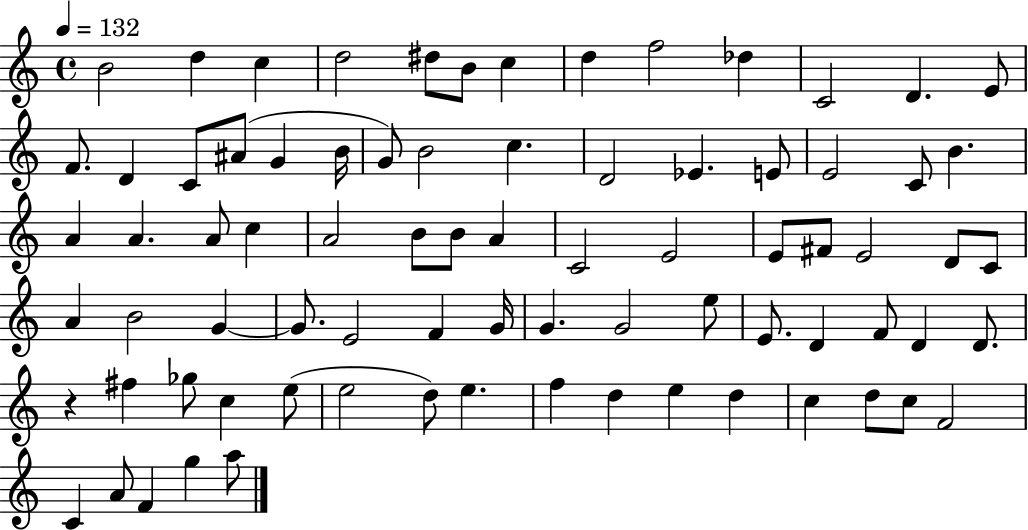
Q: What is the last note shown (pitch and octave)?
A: A5